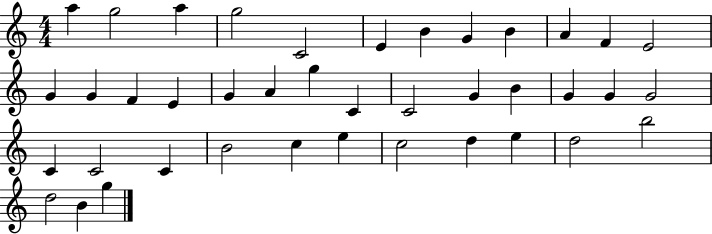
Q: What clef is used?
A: treble